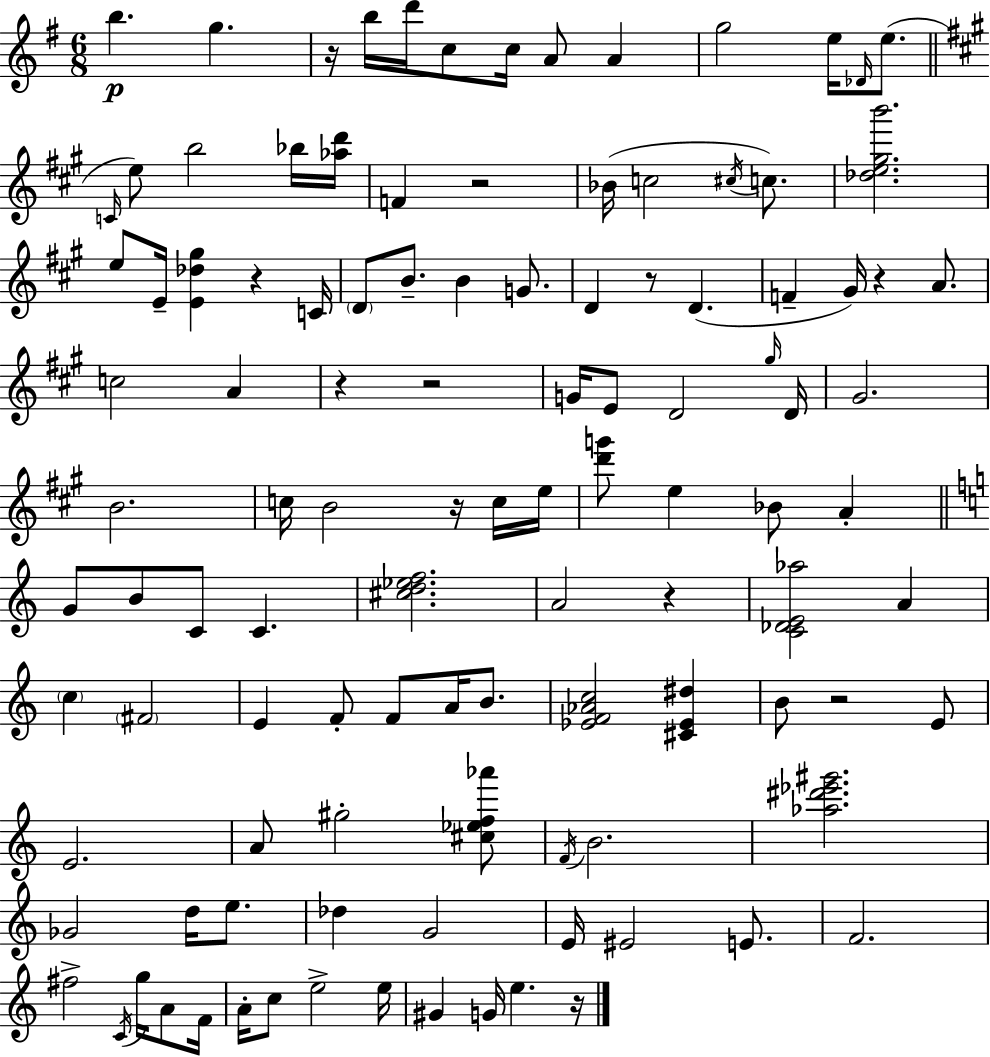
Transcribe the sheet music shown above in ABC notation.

X:1
T:
M:6/8
L:1/8
K:G
!p!b3 g3 | z/2 b/2 d'/2 c c/2 A A2 | g4 e/2 {_D/2} (e3/2 ||
K:A
{=C/2} e) b4 _b/2 [_ad']/2 | =F2 z4 | (_B/2 =c4 {/^c/2} =c3/2) | [_degb']6 |
e !tenuto!E/2 [E_dg]2 z2 =C/2 | D !tenuto!B3/2 B2 =G3/2 | D2 z (D3 | !tenuto!=F2 G/2) z2 A3/2 |
=c4 A2 | z2 z4 | =G/2 E D4 {^g/2} D/2 | G6 |
B6 | =c/2 B4 z/2 =c/2 e/2 | [d'=g'] e2 _B .A2 ||
K:C
G B C C3 | [^cd_ef]6 | A4 z2 | [C_DE_a]4 =A2 |
c2 ^F4 | E2 .F F A/2 B3/2 | [_EF_Ac]4 [^C_E^d]2 | B z4 E |
E6 | A .^g4 [^c_ef_a'] | {/F/2} B6 | [_a^d'_e'^g']6 |
_G4 d/2 e3/2 | _d2 G4 | E/2 ^E4 =E3/2 | F6 |
!accent!^f4 {/C/2} g/2 A =F/2 | .A/2 c !accent!e4 e/2 | ^G2 =G/2 e3 z/2 |]